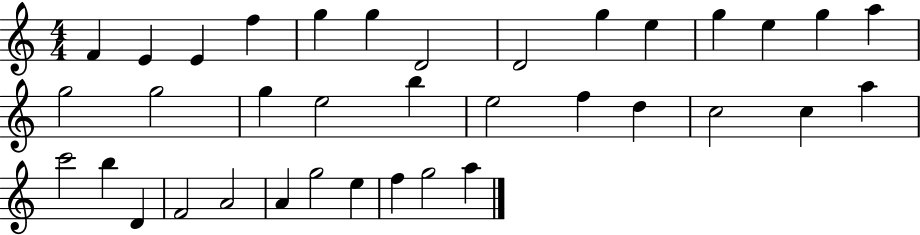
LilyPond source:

{
  \clef treble
  \numericTimeSignature
  \time 4/4
  \key c \major
  f'4 e'4 e'4 f''4 | g''4 g''4 d'2 | d'2 g''4 e''4 | g''4 e''4 g''4 a''4 | \break g''2 g''2 | g''4 e''2 b''4 | e''2 f''4 d''4 | c''2 c''4 a''4 | \break c'''2 b''4 d'4 | f'2 a'2 | a'4 g''2 e''4 | f''4 g''2 a''4 | \break \bar "|."
}